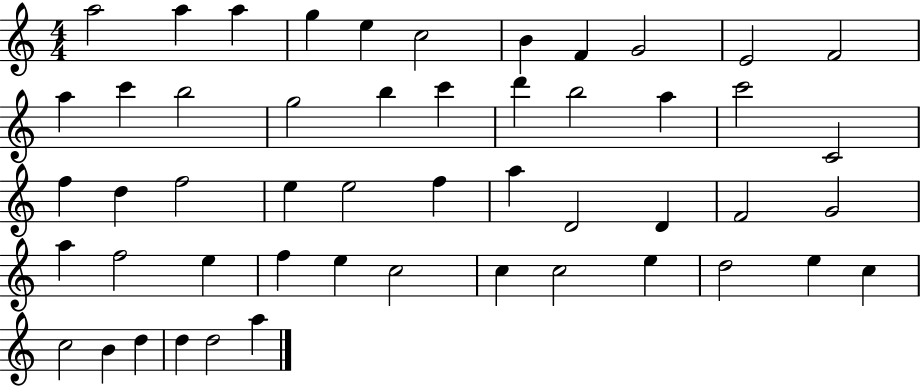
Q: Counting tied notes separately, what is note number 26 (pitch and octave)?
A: E5